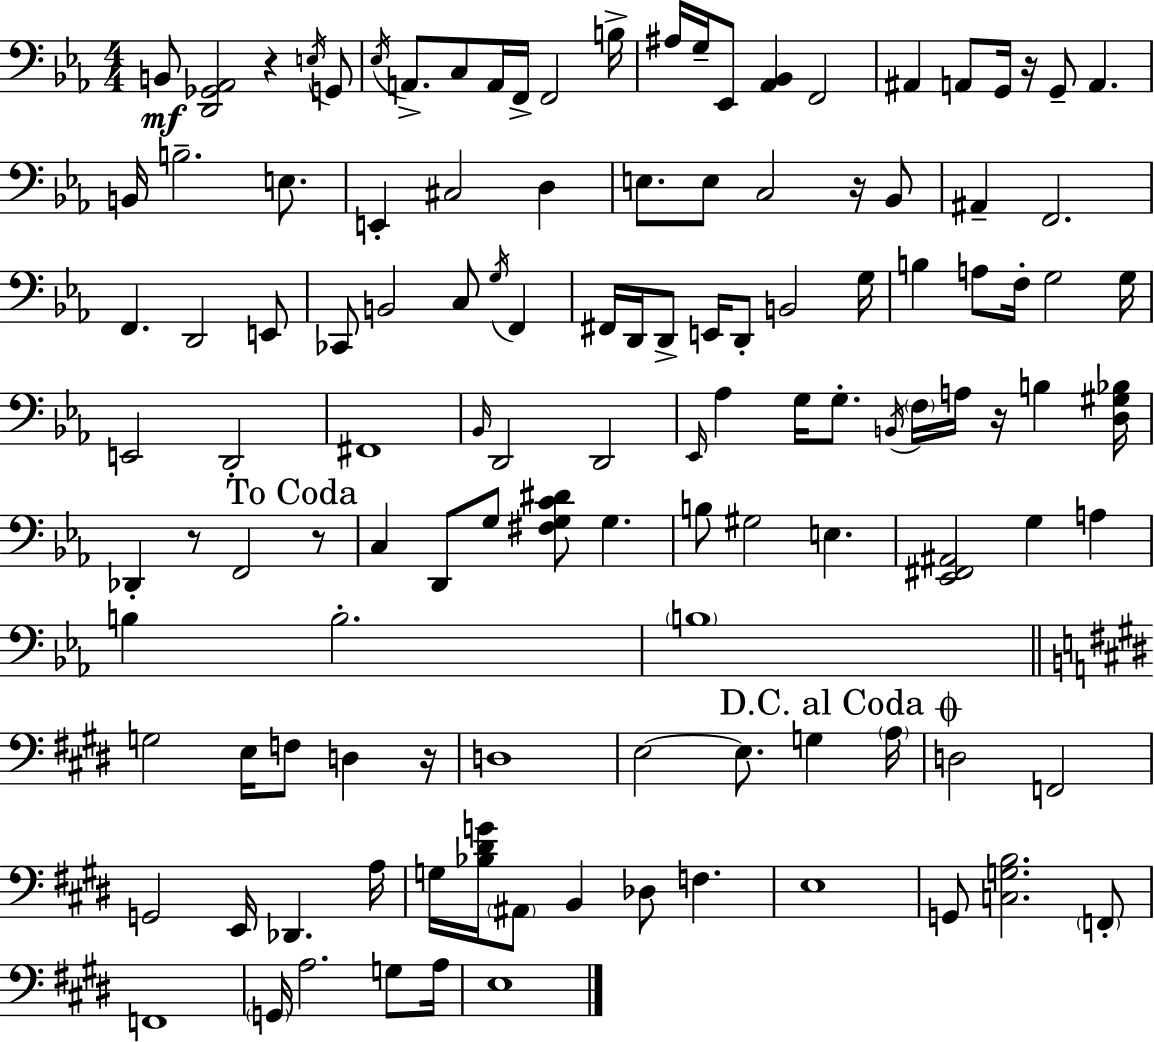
{
  \clef bass
  \numericTimeSignature
  \time 4/4
  \key ees \major
  b,8\mf <d, ges, aes,>2 r4 \acciaccatura { e16 } g,8 | \acciaccatura { ees16 } a,8.-> c8 a,16 f,16-> f,2 b16-> | ais16 g16-- ees,8 <aes, bes,>4 f,2 | ais,4 a,8 g,16 r16 g,8-- a,4. | \break b,16 b2.-- e8. | e,4-. cis2 d4 | e8. e8 c2 r16 bes,8 | ais,4-- f,2. | \break f,4. d,2 e,8 | ces,8 b,2 c8 \acciaccatura { g16 } f,4 | fis,16 d,16 d,8-> e,16 d,8-. b,2 g16 | b4 a8 f16-. g2 g16 | \break e,2 d,2-. | fis,1 | \grace { bes,16 } d,2 d,2 | \grace { ees,16 } aes4 g16 g8.-. \acciaccatura { b,16 } \parenthesize f16 a16 r16 b4 <d gis bes>16 | \break des,4-. r8 f,2 r8 | \once \override Score.RehearsalMark.break-visibility = #begin-of-line-invisible \once \override Score.RehearsalMark.self-alignment-X = #RIGHT \mark "To Coda" c4 d,8 g8 <fis g c' dis'>8 g4. | b8 gis2 e4. | <ees, fis, ais,>2 g4 a4 | \break b4 b2.-. | \parenthesize b1 | \bar "||" \break \key e \major g2 e16 f8 d4 r16 | d1 | e2~ e8. g4 \parenthesize a16 | \once \override Score.RehearsalMark.break-visibility = #begin-of-line-invisible \once \override Score.RehearsalMark.self-alignment-X = #RIGHT \mark "D.C. al Coda" <>^\markup { \musicglyph "scripts.coda" } d2 f,2 | \break g,2 e,16 des,4. a16 | g16 <bes dis' g'>16 \parenthesize ais,8 b,4 des8 f4. | e1 | g,8 <c g b>2. \parenthesize f,8-. | \break f,1 | \parenthesize g,16 a2. g8 a16 | e1 | \bar "|."
}